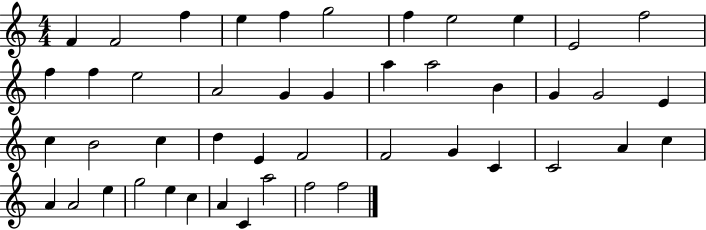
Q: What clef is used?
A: treble